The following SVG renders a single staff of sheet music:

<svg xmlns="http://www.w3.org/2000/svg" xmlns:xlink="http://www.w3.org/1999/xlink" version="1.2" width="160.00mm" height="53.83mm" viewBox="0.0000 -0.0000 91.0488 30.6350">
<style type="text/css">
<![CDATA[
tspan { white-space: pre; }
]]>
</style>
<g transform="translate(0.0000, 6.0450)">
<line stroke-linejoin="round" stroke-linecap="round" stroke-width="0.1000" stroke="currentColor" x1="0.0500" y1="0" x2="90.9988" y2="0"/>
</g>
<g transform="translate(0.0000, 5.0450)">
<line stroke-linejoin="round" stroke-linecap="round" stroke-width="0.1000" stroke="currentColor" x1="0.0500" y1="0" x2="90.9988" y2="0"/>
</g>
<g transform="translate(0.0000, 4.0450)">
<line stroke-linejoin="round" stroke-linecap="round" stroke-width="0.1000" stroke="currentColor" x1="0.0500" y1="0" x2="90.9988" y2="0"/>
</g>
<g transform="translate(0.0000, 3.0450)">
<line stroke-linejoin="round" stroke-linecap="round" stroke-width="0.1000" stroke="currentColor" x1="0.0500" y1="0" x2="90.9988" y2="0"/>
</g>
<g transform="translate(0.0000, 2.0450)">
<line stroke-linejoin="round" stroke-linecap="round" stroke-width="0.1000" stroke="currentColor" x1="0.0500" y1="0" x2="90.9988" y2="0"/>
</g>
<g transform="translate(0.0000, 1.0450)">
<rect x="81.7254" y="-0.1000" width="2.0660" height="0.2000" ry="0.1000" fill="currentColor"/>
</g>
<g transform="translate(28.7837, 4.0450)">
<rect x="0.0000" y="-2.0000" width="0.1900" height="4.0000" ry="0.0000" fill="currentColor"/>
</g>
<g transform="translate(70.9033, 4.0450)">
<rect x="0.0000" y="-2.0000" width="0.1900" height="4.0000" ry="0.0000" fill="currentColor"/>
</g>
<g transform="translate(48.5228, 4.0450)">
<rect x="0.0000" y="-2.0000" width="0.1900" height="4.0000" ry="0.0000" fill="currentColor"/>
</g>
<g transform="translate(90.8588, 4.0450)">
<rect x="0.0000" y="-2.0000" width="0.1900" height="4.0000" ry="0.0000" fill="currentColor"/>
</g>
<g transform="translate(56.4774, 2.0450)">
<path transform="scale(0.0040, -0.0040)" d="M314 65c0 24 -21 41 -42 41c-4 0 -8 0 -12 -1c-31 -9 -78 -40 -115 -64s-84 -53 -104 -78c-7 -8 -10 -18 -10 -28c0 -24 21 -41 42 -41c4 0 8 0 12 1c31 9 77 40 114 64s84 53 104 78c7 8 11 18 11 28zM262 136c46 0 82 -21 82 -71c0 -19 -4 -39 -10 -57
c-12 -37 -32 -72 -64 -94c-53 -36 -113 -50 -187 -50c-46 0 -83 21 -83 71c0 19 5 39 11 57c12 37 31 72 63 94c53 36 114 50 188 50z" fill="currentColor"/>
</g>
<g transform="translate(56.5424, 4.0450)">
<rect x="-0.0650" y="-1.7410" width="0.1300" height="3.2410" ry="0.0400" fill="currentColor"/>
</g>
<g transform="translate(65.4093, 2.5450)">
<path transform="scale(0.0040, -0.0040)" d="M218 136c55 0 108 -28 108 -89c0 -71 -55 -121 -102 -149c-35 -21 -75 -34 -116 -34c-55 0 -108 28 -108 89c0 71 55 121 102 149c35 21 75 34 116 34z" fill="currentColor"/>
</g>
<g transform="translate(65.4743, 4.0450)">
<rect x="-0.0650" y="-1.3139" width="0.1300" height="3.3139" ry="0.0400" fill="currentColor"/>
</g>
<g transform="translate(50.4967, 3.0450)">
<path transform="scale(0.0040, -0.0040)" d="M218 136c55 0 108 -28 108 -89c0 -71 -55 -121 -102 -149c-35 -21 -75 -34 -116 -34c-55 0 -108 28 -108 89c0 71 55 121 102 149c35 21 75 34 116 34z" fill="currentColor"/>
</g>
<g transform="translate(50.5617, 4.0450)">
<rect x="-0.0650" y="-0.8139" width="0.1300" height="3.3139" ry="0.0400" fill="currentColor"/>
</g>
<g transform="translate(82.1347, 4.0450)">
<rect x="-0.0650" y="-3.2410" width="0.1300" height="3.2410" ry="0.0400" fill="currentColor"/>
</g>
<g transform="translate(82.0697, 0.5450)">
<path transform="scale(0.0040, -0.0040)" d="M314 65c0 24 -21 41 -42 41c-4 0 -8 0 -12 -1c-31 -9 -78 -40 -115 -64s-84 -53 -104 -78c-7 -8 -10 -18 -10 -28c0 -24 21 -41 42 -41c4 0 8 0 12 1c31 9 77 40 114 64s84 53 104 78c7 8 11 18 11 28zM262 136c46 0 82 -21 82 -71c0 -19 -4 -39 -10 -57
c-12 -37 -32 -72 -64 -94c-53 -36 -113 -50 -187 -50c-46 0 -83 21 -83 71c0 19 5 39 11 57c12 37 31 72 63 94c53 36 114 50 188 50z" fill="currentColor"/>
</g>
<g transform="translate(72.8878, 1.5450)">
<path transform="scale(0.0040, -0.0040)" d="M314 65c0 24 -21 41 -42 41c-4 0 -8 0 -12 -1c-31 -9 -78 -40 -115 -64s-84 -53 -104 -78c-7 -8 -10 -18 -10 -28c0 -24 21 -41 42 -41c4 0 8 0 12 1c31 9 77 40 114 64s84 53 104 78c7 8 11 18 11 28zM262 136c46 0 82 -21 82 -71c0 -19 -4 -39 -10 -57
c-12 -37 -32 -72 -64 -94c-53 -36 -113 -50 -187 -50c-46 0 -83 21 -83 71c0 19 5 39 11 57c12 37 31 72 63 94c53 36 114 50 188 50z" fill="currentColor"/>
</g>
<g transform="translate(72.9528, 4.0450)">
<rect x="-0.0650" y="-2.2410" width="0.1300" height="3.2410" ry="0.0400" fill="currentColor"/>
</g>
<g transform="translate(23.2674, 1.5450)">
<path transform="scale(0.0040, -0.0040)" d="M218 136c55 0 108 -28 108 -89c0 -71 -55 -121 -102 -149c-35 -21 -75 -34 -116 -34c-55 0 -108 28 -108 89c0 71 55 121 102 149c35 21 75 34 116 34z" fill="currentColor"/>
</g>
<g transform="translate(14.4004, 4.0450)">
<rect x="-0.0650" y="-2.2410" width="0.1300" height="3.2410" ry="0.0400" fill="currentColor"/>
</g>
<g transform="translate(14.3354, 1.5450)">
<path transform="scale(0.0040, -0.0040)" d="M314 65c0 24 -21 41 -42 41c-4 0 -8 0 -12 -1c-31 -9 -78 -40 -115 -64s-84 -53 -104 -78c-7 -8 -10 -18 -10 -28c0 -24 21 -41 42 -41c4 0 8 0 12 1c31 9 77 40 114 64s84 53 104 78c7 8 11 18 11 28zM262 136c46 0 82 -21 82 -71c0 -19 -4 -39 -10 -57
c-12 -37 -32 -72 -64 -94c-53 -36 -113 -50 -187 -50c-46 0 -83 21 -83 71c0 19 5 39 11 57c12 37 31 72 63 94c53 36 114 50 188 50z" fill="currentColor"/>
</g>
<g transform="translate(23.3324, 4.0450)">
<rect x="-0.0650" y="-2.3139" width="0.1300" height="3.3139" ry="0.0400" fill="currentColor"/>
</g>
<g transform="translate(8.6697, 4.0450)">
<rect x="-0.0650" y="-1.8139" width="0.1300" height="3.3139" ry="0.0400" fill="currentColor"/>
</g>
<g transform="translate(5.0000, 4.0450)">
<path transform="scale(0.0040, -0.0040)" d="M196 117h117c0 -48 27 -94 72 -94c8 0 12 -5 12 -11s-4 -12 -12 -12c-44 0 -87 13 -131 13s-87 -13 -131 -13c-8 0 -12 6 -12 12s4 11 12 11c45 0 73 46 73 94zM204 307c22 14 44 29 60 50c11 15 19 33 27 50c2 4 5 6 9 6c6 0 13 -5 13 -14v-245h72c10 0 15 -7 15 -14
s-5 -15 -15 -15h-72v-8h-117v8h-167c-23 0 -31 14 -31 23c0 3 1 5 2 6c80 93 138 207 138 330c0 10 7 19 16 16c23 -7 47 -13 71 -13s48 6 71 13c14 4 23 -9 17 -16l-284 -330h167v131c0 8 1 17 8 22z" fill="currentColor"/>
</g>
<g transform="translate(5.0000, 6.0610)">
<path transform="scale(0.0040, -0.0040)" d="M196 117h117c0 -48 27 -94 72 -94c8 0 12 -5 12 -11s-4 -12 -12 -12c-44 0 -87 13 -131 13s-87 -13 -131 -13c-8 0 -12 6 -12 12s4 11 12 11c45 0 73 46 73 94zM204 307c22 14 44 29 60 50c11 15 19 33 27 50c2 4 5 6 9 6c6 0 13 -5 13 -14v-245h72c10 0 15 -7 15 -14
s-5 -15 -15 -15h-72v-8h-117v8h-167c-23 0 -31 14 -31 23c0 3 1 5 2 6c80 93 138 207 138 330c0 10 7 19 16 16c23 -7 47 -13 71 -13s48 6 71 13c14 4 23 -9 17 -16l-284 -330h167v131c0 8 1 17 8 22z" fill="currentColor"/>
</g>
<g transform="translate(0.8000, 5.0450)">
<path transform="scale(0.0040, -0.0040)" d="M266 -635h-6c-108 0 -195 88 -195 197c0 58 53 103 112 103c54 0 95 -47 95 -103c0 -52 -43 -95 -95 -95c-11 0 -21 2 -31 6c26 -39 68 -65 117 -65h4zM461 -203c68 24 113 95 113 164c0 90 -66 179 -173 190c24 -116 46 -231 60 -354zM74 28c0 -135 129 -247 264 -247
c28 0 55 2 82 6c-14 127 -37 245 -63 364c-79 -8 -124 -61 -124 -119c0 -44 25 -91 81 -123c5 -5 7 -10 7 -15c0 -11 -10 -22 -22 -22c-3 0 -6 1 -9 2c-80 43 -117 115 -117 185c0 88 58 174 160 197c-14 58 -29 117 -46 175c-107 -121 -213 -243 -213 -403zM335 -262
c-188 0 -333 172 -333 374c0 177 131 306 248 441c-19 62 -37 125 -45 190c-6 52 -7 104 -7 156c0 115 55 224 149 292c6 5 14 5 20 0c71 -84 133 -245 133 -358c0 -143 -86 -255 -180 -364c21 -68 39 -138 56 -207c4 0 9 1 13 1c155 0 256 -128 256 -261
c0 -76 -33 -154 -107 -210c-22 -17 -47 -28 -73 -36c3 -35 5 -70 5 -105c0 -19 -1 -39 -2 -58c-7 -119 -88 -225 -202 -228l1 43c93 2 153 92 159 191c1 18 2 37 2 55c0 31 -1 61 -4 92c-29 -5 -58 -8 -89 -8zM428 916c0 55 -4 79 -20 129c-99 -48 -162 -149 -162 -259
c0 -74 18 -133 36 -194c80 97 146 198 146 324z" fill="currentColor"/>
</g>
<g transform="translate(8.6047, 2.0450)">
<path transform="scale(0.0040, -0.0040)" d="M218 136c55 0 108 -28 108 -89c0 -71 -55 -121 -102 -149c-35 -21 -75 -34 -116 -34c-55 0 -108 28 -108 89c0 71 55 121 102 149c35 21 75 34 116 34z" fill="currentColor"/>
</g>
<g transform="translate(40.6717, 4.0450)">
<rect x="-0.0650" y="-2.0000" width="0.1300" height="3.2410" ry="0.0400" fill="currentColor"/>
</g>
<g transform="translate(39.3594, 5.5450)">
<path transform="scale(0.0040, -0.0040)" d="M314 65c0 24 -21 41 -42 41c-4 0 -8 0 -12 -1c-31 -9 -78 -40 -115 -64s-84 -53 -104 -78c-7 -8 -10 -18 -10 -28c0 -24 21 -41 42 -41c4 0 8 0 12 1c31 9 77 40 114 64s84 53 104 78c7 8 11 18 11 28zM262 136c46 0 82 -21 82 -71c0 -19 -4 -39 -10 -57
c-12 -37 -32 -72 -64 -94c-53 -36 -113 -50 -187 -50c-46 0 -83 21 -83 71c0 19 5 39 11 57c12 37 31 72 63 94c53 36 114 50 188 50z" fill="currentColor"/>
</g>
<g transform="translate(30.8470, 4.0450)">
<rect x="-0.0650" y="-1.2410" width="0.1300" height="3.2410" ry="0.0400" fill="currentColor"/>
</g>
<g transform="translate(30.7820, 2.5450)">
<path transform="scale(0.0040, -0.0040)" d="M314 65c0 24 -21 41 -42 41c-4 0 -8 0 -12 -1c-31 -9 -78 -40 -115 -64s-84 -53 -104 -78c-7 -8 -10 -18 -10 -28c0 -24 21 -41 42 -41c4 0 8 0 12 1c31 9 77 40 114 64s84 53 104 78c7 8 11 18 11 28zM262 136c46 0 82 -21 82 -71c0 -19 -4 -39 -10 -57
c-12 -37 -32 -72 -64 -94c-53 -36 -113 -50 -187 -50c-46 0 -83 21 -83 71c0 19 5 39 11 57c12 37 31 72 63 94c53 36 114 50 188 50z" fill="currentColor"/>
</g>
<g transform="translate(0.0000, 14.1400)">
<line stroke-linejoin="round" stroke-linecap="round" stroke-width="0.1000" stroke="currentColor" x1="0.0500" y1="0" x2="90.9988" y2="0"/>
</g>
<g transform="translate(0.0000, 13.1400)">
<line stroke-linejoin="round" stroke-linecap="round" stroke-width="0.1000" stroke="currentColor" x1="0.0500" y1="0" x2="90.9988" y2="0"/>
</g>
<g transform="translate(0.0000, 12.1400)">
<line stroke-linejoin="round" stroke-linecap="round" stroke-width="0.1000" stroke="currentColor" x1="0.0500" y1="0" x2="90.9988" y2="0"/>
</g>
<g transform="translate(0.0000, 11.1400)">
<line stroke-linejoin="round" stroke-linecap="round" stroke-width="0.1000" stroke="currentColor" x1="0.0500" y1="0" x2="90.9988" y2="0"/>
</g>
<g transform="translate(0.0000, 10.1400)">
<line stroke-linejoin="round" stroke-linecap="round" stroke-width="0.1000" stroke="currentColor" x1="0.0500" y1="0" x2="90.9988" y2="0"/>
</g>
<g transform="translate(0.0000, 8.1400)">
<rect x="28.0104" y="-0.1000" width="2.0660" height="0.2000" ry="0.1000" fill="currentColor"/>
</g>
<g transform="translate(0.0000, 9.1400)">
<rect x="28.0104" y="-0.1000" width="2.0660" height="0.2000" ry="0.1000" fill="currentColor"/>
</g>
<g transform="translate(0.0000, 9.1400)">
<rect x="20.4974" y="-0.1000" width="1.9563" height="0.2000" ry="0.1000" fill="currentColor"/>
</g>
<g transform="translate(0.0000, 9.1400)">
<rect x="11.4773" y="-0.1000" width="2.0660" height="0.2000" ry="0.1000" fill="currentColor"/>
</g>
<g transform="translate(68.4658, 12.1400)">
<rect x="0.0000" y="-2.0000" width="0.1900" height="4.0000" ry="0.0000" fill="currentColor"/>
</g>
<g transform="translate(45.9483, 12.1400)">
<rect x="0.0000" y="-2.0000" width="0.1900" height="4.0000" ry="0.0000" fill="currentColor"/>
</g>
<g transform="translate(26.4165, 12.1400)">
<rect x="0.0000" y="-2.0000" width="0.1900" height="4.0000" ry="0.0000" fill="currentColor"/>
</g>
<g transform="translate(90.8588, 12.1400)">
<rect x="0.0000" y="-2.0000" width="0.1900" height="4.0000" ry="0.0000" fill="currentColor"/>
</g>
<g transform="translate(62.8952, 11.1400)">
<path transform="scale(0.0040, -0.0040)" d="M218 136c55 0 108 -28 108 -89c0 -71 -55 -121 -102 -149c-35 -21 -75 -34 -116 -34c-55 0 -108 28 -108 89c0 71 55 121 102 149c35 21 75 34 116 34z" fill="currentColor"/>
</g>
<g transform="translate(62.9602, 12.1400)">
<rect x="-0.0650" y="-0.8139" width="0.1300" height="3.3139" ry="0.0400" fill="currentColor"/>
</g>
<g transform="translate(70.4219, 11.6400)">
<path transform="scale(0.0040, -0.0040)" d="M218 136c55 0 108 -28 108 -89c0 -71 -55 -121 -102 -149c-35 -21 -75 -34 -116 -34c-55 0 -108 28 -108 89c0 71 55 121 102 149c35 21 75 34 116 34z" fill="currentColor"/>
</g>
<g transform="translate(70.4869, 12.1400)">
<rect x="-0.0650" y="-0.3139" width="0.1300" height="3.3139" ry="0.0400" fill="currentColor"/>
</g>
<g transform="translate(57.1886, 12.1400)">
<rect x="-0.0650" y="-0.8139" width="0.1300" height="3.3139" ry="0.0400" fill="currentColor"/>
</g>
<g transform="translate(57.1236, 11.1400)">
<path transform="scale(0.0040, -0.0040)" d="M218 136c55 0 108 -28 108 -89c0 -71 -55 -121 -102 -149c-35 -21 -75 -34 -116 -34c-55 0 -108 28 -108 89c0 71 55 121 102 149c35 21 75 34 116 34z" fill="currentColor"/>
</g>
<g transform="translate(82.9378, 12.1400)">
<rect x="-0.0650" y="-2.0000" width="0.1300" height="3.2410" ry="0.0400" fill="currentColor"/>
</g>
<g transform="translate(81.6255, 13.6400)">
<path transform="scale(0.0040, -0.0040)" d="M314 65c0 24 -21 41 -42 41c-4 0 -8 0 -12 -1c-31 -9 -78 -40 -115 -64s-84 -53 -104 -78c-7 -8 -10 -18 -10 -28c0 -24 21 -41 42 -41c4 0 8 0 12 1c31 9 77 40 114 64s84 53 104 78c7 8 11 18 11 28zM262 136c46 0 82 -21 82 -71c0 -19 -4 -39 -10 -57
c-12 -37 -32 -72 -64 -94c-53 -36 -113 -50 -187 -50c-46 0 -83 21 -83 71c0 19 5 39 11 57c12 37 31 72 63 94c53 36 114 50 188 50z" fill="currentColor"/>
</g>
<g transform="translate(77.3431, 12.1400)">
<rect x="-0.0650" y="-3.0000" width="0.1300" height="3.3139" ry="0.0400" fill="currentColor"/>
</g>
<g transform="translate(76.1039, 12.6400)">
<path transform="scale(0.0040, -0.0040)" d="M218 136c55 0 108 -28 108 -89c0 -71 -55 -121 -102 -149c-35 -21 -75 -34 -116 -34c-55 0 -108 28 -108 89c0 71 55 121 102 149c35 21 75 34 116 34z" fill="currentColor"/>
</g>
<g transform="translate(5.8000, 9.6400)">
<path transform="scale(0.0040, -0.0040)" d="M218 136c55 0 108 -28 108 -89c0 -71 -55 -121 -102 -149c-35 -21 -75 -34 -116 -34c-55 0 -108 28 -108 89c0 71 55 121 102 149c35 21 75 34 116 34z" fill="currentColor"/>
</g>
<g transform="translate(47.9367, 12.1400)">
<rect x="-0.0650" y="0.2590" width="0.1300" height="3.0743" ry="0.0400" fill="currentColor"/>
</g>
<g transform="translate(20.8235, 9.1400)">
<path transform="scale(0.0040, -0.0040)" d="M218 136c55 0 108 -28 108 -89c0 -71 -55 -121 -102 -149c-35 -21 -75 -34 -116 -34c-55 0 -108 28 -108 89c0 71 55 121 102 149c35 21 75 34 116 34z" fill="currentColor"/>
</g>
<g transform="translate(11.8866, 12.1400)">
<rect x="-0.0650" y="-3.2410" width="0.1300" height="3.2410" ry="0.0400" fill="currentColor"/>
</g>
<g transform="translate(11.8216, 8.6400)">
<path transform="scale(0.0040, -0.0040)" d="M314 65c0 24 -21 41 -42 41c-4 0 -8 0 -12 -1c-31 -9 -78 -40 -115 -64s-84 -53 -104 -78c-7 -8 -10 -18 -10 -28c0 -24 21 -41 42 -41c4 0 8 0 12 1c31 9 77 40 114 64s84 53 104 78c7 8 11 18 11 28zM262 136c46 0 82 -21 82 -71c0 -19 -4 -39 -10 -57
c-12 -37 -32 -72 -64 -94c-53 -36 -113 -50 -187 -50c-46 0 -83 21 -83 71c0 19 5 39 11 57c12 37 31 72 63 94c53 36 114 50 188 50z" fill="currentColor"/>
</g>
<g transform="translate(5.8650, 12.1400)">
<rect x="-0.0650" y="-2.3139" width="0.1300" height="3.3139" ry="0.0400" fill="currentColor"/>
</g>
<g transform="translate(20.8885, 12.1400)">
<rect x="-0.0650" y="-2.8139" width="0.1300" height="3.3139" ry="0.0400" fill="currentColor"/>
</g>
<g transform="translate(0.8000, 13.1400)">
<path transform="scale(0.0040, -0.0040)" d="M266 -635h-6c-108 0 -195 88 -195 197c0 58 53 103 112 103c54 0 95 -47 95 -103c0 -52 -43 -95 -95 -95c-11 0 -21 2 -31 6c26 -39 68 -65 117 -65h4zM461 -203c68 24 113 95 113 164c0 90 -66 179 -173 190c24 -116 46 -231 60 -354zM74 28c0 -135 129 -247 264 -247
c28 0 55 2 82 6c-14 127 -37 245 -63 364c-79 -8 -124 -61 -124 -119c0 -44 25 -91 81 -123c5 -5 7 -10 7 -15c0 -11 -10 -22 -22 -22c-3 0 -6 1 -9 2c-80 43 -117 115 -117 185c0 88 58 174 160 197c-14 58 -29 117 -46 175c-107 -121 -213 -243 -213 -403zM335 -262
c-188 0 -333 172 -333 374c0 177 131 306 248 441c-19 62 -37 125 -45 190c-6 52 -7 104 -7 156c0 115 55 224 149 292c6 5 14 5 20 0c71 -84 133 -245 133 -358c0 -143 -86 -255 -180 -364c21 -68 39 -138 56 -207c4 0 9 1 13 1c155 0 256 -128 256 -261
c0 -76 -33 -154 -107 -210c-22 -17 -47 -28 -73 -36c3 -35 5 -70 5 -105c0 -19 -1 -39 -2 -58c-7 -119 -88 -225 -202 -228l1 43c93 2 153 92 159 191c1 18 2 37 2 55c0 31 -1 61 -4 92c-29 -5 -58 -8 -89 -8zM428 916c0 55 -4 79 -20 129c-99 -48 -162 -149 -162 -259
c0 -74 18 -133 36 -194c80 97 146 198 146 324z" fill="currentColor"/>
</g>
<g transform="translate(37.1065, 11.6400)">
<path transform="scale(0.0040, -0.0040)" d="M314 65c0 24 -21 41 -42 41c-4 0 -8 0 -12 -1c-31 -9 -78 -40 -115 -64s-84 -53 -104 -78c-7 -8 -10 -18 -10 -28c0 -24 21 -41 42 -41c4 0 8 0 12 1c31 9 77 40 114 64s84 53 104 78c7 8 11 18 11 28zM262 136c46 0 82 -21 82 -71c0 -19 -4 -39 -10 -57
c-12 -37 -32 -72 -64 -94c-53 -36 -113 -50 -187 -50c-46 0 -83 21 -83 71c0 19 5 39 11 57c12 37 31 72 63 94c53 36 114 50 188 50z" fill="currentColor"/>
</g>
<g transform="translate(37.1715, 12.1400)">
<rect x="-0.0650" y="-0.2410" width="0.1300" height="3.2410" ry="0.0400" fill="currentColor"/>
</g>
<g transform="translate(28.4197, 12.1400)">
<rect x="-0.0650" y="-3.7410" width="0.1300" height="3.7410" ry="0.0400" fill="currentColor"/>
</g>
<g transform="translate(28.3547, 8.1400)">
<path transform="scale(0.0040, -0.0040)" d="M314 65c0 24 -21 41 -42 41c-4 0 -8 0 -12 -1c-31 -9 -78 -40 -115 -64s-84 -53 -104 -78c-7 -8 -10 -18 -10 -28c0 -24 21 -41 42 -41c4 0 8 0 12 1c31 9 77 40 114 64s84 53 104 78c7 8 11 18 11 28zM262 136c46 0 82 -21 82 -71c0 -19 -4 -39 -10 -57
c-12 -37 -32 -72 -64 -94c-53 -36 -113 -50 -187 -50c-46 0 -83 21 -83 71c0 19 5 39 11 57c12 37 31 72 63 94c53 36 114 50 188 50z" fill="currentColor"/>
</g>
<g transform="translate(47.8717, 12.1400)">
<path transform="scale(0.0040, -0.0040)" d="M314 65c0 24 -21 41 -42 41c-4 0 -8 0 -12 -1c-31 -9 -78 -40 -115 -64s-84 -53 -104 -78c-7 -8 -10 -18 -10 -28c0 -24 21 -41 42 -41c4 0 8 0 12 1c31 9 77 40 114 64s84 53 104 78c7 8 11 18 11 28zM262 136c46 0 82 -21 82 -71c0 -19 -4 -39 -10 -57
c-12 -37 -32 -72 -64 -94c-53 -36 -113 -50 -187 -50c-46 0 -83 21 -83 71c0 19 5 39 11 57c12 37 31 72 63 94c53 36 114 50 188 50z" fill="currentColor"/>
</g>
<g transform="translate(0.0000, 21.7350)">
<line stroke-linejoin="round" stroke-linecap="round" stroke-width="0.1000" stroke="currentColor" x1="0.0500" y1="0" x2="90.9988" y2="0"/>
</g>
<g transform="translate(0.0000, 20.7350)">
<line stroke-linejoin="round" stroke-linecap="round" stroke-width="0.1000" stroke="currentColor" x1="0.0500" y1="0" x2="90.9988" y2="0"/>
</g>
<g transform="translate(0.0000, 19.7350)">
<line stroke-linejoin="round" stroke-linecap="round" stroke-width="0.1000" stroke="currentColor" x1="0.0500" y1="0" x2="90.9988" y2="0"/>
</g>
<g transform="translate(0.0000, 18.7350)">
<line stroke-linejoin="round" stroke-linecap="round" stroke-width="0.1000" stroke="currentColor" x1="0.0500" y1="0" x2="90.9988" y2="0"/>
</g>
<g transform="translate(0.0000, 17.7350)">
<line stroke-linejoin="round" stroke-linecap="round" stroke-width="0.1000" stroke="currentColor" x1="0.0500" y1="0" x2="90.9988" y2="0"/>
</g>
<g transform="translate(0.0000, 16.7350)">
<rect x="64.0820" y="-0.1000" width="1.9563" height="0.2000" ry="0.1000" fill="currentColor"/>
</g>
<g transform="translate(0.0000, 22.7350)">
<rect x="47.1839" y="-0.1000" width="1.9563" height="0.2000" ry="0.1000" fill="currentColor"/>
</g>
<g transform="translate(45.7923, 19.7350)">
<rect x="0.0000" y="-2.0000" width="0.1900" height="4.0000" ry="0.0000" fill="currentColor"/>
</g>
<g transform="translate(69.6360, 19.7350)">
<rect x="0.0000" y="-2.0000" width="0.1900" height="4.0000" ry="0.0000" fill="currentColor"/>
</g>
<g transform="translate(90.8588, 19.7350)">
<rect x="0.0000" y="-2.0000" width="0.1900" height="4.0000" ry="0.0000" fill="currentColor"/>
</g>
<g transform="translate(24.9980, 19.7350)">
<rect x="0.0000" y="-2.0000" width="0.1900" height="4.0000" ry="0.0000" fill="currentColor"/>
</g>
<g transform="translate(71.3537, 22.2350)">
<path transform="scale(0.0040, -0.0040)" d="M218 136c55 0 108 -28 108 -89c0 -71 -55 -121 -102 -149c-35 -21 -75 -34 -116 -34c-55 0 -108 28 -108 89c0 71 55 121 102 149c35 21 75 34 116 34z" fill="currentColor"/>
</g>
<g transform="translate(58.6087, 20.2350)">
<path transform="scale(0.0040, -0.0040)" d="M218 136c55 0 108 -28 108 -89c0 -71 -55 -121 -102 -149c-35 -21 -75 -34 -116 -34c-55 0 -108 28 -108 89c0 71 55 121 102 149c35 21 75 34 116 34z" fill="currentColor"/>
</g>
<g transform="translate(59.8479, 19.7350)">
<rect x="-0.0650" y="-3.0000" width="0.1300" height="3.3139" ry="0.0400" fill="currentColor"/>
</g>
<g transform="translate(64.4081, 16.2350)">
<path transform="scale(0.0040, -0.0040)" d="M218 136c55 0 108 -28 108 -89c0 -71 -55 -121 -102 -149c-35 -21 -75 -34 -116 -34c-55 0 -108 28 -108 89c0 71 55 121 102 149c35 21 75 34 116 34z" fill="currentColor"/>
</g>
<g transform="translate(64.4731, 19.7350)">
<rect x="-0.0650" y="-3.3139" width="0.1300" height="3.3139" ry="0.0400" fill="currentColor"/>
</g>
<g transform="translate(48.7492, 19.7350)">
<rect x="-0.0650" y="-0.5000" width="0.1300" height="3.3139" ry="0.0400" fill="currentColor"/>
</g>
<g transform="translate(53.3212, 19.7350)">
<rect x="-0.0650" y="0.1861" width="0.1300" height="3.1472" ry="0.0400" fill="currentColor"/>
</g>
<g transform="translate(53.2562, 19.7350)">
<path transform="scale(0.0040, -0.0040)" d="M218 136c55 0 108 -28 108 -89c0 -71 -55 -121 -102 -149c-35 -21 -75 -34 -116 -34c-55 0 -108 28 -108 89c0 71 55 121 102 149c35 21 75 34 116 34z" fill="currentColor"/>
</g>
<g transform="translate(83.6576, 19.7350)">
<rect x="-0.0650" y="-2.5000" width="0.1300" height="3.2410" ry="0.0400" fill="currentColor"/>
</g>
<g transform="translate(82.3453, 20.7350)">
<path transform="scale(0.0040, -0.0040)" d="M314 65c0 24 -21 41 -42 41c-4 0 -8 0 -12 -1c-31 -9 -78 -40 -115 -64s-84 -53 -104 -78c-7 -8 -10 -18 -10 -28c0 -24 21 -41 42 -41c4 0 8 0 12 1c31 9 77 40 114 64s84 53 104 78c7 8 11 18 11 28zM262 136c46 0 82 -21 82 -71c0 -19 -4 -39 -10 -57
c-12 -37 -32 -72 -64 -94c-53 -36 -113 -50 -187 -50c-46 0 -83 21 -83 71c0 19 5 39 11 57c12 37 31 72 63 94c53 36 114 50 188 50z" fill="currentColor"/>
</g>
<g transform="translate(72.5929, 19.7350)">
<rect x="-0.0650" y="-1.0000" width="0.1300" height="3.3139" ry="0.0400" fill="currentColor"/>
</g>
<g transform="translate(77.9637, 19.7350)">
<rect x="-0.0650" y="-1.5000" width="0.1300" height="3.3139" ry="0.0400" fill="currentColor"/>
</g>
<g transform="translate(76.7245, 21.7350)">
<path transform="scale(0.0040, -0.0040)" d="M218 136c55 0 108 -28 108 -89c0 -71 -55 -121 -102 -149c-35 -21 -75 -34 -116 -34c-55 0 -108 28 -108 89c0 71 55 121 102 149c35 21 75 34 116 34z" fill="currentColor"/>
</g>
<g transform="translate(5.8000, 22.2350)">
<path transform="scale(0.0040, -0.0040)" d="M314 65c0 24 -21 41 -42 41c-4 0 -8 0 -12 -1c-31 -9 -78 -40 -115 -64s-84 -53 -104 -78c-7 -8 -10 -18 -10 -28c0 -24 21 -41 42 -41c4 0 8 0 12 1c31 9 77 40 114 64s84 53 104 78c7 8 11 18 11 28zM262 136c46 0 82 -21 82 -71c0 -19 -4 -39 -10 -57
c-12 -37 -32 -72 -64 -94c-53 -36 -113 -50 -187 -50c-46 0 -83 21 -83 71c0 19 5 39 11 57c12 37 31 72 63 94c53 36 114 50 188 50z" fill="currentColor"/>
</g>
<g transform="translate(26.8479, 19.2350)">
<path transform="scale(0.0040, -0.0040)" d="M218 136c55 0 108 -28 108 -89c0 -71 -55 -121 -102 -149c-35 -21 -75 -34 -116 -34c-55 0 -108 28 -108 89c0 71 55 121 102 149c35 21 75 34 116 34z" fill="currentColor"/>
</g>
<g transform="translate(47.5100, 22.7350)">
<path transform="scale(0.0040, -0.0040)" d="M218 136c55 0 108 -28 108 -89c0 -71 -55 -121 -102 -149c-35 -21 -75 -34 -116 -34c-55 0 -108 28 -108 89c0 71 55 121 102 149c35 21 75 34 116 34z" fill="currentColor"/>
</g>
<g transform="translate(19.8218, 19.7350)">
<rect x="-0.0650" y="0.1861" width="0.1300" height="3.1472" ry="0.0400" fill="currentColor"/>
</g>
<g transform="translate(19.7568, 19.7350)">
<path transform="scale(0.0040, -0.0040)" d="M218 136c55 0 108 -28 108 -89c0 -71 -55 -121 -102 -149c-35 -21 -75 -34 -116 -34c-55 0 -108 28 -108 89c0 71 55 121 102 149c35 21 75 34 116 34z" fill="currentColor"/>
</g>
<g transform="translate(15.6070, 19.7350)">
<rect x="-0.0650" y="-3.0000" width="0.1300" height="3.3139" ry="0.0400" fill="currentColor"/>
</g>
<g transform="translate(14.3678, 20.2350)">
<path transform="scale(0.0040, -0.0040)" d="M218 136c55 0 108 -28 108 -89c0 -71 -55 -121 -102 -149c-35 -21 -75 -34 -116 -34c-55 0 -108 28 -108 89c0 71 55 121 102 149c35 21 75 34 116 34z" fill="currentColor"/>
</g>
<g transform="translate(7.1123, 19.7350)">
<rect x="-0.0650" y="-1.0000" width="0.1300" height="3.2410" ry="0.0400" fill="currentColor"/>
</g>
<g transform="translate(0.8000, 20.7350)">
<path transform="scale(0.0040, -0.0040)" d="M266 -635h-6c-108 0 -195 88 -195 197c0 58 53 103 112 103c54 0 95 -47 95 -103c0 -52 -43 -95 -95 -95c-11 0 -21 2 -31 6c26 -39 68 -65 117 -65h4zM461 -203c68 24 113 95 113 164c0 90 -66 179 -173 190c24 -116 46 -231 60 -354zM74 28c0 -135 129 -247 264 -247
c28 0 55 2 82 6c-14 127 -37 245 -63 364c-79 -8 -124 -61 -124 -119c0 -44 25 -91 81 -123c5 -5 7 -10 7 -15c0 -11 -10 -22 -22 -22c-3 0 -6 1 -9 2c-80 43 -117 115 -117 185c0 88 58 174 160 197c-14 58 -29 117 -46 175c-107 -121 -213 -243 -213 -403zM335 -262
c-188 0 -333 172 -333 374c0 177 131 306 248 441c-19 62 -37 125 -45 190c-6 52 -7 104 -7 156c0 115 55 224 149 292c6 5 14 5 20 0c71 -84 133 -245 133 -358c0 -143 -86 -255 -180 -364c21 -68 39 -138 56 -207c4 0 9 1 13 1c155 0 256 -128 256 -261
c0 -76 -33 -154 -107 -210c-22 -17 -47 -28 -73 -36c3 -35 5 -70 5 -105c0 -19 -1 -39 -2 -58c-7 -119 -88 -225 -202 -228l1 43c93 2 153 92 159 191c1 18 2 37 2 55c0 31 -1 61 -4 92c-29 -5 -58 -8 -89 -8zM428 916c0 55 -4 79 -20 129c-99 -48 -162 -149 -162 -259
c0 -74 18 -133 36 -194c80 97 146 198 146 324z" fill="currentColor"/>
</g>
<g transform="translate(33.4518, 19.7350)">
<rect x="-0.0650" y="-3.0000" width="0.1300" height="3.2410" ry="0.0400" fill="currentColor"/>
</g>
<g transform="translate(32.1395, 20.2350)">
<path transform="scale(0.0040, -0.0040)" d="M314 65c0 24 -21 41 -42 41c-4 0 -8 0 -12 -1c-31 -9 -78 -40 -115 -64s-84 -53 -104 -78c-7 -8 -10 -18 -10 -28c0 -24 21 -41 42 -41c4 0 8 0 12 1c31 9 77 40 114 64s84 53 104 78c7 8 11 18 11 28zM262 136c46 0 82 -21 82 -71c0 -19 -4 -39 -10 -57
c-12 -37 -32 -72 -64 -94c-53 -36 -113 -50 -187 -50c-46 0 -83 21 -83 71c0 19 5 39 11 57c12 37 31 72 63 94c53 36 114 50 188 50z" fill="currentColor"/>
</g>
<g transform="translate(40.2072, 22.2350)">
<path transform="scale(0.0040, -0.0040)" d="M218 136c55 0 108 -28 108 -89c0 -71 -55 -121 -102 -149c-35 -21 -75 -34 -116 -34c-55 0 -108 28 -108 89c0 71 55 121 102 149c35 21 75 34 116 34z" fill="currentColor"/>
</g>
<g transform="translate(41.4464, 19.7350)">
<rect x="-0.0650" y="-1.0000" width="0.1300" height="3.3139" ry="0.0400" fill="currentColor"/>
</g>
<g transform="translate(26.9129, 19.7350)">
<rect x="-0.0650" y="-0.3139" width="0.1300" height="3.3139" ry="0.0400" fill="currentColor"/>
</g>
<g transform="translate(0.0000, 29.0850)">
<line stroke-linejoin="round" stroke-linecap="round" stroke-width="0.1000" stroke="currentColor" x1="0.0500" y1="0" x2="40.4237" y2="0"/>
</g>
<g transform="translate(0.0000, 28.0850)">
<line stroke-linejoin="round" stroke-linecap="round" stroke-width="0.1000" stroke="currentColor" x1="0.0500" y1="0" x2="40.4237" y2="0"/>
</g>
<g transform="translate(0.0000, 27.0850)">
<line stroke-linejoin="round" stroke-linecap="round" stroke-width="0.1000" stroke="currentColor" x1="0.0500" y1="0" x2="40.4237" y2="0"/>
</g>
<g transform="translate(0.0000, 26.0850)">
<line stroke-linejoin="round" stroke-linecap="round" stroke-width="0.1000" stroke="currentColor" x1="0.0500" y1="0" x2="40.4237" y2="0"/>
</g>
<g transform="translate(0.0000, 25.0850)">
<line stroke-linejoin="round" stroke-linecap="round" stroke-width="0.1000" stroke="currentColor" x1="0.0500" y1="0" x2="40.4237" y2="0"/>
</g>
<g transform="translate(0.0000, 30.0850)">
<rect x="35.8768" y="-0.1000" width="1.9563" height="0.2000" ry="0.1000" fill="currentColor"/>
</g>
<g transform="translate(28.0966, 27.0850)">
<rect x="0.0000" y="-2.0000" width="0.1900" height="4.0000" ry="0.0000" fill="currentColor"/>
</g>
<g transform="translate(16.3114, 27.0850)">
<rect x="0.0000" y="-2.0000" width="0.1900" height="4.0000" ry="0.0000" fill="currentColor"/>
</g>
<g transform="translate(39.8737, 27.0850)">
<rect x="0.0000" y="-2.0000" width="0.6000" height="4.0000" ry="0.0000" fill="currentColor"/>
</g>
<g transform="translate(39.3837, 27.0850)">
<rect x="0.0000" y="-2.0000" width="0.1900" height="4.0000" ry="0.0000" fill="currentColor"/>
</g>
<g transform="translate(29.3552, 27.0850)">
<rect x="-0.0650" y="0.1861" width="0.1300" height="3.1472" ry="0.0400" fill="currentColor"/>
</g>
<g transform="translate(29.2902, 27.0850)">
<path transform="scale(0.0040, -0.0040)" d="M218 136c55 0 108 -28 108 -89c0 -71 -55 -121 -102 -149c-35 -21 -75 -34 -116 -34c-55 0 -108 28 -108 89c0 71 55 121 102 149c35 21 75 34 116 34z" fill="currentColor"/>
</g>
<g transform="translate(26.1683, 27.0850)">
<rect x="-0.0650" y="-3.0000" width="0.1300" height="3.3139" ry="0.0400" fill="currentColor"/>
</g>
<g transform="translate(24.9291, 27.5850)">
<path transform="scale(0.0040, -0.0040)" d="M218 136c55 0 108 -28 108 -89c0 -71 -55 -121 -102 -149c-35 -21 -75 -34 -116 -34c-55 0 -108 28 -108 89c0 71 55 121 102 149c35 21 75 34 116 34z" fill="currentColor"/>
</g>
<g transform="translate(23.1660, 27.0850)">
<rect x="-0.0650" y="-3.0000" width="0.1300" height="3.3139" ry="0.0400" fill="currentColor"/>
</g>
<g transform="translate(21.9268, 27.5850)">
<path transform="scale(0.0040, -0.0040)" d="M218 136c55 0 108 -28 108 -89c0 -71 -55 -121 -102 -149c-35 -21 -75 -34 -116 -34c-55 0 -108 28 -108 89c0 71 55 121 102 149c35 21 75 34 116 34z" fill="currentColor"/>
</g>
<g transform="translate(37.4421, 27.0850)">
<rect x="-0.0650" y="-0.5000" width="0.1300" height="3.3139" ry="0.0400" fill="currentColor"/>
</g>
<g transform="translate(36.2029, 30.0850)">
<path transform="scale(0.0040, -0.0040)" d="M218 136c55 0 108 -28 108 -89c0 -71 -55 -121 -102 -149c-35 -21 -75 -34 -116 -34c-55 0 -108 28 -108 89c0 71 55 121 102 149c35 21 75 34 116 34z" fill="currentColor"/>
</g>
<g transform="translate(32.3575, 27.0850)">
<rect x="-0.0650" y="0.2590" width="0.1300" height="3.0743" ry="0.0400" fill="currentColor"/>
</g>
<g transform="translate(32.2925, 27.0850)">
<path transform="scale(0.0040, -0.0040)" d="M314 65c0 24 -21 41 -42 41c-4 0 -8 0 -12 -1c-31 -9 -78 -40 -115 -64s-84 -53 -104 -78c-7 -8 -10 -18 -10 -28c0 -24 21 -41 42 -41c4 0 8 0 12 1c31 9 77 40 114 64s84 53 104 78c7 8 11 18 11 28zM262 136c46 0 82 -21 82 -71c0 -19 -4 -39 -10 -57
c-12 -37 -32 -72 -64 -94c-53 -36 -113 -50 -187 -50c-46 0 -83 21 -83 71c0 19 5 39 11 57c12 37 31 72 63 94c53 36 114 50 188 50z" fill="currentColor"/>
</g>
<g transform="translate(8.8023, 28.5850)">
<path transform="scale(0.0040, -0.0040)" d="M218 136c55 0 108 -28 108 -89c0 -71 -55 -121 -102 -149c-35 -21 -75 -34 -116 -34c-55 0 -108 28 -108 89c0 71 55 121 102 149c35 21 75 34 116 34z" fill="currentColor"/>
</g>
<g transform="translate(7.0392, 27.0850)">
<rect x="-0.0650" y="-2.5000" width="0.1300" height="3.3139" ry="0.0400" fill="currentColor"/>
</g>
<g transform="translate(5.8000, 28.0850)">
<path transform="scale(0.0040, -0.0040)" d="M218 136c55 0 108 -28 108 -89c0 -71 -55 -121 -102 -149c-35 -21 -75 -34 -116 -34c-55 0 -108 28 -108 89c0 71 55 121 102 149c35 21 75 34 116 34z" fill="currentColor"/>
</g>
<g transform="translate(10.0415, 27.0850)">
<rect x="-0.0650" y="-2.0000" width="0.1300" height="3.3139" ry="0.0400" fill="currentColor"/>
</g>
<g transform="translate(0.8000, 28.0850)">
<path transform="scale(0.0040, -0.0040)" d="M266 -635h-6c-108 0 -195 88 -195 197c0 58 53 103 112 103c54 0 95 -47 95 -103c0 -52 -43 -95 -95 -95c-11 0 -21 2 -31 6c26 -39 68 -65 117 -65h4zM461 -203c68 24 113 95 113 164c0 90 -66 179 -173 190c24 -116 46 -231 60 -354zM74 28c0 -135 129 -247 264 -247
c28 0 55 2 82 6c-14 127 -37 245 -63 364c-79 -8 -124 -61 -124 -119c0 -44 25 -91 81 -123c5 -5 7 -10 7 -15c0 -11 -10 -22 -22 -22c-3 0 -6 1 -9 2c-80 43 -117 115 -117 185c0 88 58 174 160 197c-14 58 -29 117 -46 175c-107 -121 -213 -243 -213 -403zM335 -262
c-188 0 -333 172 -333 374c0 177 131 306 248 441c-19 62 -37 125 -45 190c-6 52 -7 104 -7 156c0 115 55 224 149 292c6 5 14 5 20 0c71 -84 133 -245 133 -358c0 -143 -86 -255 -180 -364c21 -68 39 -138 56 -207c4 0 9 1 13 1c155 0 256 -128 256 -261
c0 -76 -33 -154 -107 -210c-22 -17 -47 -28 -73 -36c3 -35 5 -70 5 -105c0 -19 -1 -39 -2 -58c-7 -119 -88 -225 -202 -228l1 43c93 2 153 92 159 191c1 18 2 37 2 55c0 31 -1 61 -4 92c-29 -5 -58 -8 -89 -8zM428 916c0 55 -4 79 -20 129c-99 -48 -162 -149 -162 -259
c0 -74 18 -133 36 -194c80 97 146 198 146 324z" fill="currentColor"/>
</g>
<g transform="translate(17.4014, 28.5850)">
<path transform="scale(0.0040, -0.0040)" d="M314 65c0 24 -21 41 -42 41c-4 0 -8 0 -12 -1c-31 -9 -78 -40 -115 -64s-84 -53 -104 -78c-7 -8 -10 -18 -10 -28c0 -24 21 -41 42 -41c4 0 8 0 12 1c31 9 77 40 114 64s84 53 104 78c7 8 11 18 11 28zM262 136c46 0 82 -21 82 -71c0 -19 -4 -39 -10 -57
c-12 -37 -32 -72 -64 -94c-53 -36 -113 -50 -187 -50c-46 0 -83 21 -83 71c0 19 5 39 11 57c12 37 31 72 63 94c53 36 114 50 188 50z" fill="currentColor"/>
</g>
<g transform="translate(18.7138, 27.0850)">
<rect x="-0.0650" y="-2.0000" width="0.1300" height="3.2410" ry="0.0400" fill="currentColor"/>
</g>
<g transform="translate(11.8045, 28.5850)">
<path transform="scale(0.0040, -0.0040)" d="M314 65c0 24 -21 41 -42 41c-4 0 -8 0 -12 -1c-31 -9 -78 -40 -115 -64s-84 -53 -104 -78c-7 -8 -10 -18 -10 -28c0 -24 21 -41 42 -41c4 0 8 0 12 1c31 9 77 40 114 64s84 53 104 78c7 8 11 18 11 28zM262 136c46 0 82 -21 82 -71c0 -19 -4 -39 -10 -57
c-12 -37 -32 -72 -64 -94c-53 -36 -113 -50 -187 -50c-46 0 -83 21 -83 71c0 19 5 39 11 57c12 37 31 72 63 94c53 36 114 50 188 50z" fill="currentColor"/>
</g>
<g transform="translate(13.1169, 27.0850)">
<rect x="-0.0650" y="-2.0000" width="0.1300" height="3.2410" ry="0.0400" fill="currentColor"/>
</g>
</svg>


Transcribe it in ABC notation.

X:1
T:
M:4/4
L:1/8
K:C
f2 g4 g2 | e4 F4 | d2 f4 e2 | g4 b4 |
g2 b4 a2 | c'4 c4 | B4 d2 d2 | c2 A2 F4 |
D4 A2 B2 | c2 A4 D2 | C2 B2 A2 b2 | D2 E2 G4 |
G2 F2 F4 | F4 A2 A2 | B2 B4 C2 |]